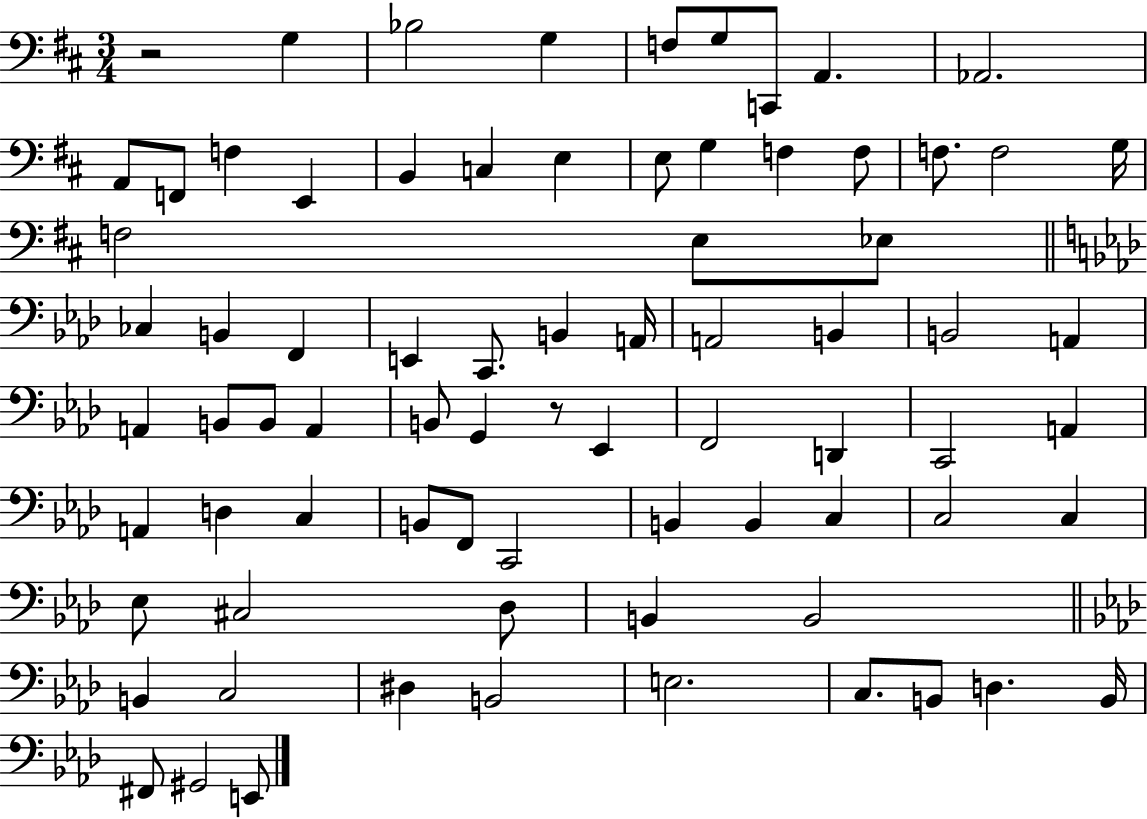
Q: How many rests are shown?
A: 2